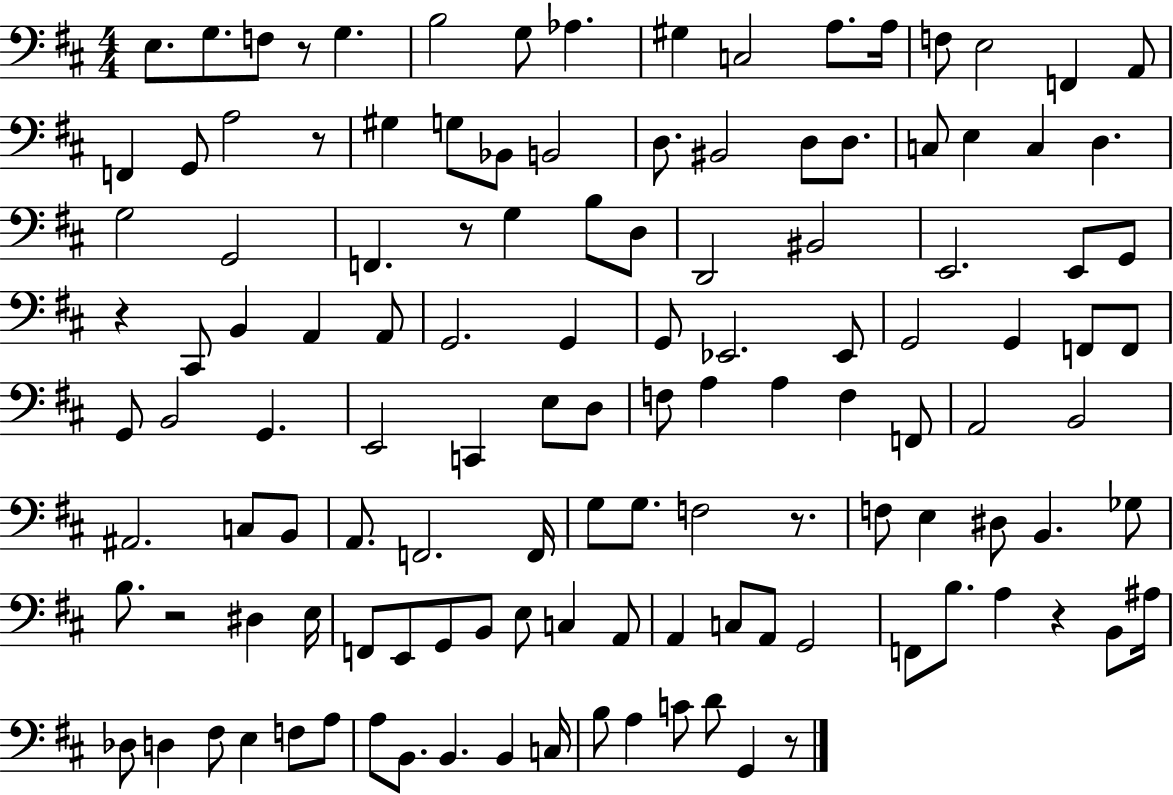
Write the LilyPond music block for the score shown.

{
  \clef bass
  \numericTimeSignature
  \time 4/4
  \key d \major
  e8. g8. f8 r8 g4. | b2 g8 aes4. | gis4 c2 a8. a16 | f8 e2 f,4 a,8 | \break f,4 g,8 a2 r8 | gis4 g8 bes,8 b,2 | d8. bis,2 d8 d8. | c8 e4 c4 d4. | \break g2 g,2 | f,4. r8 g4 b8 d8 | d,2 bis,2 | e,2. e,8 g,8 | \break r4 cis,8 b,4 a,4 a,8 | g,2. g,4 | g,8 ees,2. ees,8 | g,2 g,4 f,8 f,8 | \break g,8 b,2 g,4. | e,2 c,4 e8 d8 | f8 a4 a4 f4 f,8 | a,2 b,2 | \break ais,2. c8 b,8 | a,8. f,2. f,16 | g8 g8. f2 r8. | f8 e4 dis8 b,4. ges8 | \break b8. r2 dis4 e16 | f,8 e,8 g,8 b,8 e8 c4 a,8 | a,4 c8 a,8 g,2 | f,8 b8. a4 r4 b,8 ais16 | \break des8 d4 fis8 e4 f8 a8 | a8 b,8. b,4. b,4 c16 | b8 a4 c'8 d'8 g,4 r8 | \bar "|."
}